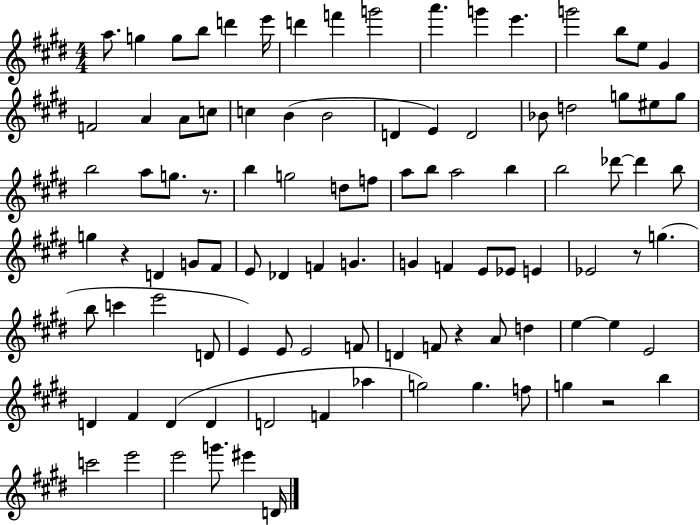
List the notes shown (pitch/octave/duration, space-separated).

A5/e. G5/q G5/e B5/e D6/q E6/s D6/q F6/q G6/h A6/q. G6/q E6/q. G6/h B5/e E5/e G#4/q F4/h A4/q A4/e C5/e C5/q B4/q B4/h D4/q E4/q D4/h Bb4/e D5/h G5/e E#5/e G5/e B5/h A5/e G5/e. R/e. B5/q G5/h D5/e F5/e A5/e B5/e A5/h B5/q B5/h Db6/e Db6/q B5/e G5/q R/q D4/q G4/e F#4/e E4/e Db4/q F4/q G4/q. G4/q F4/q E4/e Eb4/e E4/q Eb4/h R/e G5/q. B5/e C6/q E6/h D4/e E4/q E4/e E4/h F4/e D4/q F4/e R/q A4/e D5/q E5/q E5/q E4/h D4/q F#4/q D4/q D4/q D4/h F4/q Ab5/q G5/h G5/q. F5/e G5/q R/h B5/q C6/h E6/h E6/h G6/e. E#6/q D4/s